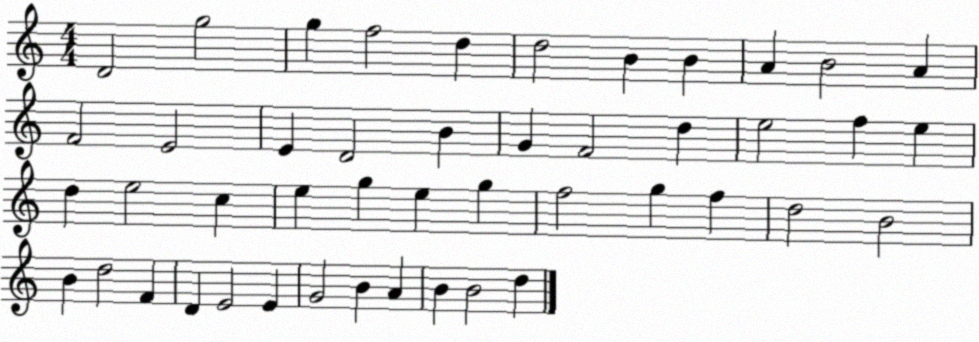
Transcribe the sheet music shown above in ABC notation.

X:1
T:
M:4/4
L:1/8
K:C
D4 g4 | g2 f4 d2 | d4 B2 B2 | A2 B4 A2 |
F4 E4 | E2 D4 B2 | G2 F4 d2 | e4 f2 e2 |
d2 e4 c2 | e2 g2 e2 g2 | f4 g2 f2 | d4 B4 |
B2 d4 F2 | D2 E4 E2 | G4 B2 A2 | B2 B4 d2 |]